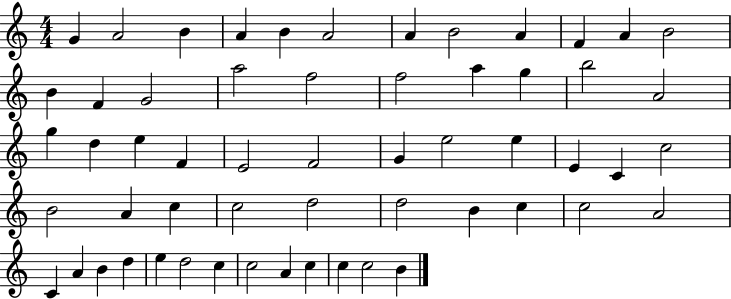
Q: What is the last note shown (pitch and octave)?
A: B4